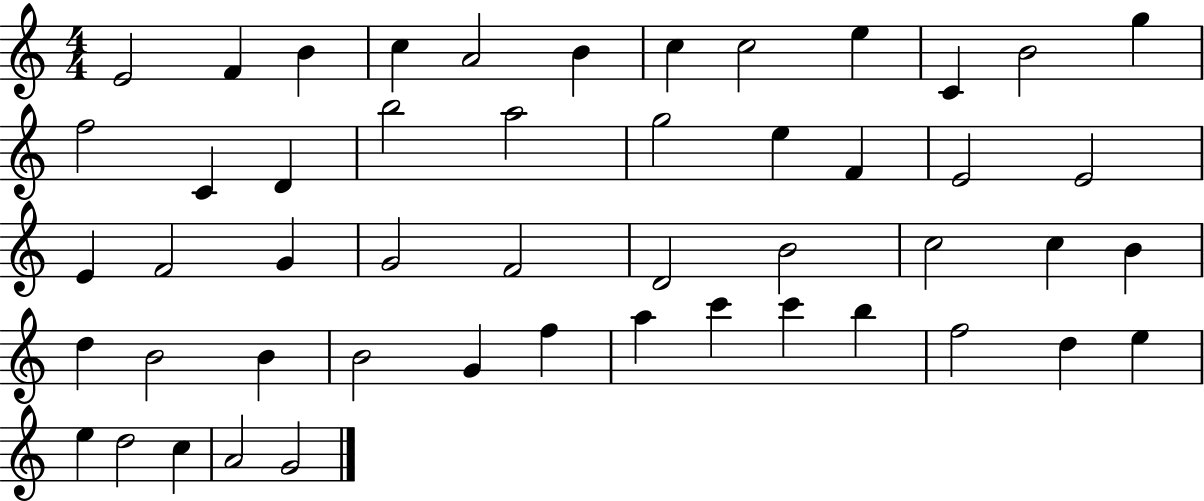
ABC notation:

X:1
T:
M:4/4
L:1/8
K:C
E4 F2 B2 | c2 A4 B2 | c2 c4 e2 | C2 B4 g2 |
f4 C2 D2 | b4 a4 | g4 e2 F2 | E4 E4 |
E2 F4 G2 | G4 F4 | D4 B4 | c4 c2 B2 |
d2 B4 B2 | B4 G2 f2 | a2 c'2 c'2 b2 | f4 d2 e2 |
e2 d4 c2 | A4 G4 |]